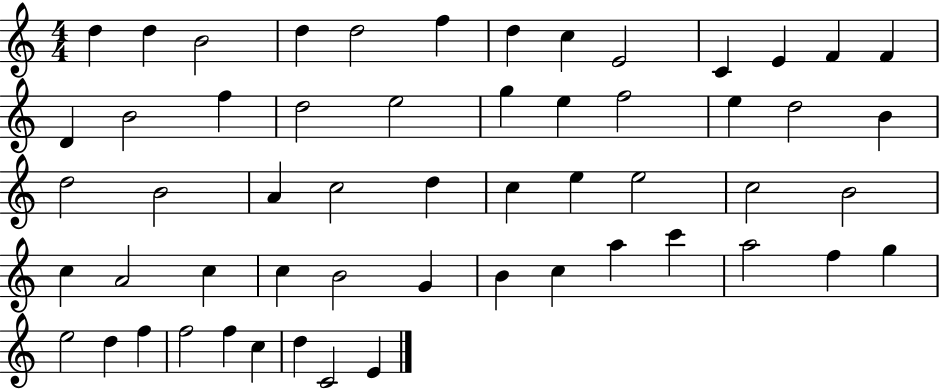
{
  \clef treble
  \numericTimeSignature
  \time 4/4
  \key c \major
  d''4 d''4 b'2 | d''4 d''2 f''4 | d''4 c''4 e'2 | c'4 e'4 f'4 f'4 | \break d'4 b'2 f''4 | d''2 e''2 | g''4 e''4 f''2 | e''4 d''2 b'4 | \break d''2 b'2 | a'4 c''2 d''4 | c''4 e''4 e''2 | c''2 b'2 | \break c''4 a'2 c''4 | c''4 b'2 g'4 | b'4 c''4 a''4 c'''4 | a''2 f''4 g''4 | \break e''2 d''4 f''4 | f''2 f''4 c''4 | d''4 c'2 e'4 | \bar "|."
}